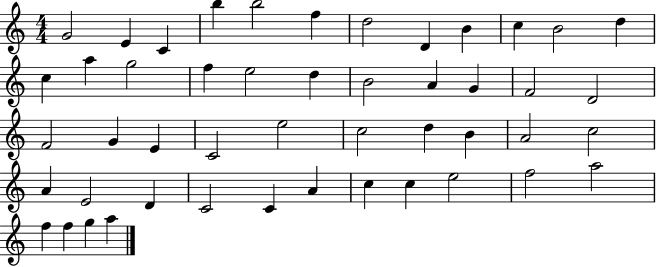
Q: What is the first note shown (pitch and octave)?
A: G4